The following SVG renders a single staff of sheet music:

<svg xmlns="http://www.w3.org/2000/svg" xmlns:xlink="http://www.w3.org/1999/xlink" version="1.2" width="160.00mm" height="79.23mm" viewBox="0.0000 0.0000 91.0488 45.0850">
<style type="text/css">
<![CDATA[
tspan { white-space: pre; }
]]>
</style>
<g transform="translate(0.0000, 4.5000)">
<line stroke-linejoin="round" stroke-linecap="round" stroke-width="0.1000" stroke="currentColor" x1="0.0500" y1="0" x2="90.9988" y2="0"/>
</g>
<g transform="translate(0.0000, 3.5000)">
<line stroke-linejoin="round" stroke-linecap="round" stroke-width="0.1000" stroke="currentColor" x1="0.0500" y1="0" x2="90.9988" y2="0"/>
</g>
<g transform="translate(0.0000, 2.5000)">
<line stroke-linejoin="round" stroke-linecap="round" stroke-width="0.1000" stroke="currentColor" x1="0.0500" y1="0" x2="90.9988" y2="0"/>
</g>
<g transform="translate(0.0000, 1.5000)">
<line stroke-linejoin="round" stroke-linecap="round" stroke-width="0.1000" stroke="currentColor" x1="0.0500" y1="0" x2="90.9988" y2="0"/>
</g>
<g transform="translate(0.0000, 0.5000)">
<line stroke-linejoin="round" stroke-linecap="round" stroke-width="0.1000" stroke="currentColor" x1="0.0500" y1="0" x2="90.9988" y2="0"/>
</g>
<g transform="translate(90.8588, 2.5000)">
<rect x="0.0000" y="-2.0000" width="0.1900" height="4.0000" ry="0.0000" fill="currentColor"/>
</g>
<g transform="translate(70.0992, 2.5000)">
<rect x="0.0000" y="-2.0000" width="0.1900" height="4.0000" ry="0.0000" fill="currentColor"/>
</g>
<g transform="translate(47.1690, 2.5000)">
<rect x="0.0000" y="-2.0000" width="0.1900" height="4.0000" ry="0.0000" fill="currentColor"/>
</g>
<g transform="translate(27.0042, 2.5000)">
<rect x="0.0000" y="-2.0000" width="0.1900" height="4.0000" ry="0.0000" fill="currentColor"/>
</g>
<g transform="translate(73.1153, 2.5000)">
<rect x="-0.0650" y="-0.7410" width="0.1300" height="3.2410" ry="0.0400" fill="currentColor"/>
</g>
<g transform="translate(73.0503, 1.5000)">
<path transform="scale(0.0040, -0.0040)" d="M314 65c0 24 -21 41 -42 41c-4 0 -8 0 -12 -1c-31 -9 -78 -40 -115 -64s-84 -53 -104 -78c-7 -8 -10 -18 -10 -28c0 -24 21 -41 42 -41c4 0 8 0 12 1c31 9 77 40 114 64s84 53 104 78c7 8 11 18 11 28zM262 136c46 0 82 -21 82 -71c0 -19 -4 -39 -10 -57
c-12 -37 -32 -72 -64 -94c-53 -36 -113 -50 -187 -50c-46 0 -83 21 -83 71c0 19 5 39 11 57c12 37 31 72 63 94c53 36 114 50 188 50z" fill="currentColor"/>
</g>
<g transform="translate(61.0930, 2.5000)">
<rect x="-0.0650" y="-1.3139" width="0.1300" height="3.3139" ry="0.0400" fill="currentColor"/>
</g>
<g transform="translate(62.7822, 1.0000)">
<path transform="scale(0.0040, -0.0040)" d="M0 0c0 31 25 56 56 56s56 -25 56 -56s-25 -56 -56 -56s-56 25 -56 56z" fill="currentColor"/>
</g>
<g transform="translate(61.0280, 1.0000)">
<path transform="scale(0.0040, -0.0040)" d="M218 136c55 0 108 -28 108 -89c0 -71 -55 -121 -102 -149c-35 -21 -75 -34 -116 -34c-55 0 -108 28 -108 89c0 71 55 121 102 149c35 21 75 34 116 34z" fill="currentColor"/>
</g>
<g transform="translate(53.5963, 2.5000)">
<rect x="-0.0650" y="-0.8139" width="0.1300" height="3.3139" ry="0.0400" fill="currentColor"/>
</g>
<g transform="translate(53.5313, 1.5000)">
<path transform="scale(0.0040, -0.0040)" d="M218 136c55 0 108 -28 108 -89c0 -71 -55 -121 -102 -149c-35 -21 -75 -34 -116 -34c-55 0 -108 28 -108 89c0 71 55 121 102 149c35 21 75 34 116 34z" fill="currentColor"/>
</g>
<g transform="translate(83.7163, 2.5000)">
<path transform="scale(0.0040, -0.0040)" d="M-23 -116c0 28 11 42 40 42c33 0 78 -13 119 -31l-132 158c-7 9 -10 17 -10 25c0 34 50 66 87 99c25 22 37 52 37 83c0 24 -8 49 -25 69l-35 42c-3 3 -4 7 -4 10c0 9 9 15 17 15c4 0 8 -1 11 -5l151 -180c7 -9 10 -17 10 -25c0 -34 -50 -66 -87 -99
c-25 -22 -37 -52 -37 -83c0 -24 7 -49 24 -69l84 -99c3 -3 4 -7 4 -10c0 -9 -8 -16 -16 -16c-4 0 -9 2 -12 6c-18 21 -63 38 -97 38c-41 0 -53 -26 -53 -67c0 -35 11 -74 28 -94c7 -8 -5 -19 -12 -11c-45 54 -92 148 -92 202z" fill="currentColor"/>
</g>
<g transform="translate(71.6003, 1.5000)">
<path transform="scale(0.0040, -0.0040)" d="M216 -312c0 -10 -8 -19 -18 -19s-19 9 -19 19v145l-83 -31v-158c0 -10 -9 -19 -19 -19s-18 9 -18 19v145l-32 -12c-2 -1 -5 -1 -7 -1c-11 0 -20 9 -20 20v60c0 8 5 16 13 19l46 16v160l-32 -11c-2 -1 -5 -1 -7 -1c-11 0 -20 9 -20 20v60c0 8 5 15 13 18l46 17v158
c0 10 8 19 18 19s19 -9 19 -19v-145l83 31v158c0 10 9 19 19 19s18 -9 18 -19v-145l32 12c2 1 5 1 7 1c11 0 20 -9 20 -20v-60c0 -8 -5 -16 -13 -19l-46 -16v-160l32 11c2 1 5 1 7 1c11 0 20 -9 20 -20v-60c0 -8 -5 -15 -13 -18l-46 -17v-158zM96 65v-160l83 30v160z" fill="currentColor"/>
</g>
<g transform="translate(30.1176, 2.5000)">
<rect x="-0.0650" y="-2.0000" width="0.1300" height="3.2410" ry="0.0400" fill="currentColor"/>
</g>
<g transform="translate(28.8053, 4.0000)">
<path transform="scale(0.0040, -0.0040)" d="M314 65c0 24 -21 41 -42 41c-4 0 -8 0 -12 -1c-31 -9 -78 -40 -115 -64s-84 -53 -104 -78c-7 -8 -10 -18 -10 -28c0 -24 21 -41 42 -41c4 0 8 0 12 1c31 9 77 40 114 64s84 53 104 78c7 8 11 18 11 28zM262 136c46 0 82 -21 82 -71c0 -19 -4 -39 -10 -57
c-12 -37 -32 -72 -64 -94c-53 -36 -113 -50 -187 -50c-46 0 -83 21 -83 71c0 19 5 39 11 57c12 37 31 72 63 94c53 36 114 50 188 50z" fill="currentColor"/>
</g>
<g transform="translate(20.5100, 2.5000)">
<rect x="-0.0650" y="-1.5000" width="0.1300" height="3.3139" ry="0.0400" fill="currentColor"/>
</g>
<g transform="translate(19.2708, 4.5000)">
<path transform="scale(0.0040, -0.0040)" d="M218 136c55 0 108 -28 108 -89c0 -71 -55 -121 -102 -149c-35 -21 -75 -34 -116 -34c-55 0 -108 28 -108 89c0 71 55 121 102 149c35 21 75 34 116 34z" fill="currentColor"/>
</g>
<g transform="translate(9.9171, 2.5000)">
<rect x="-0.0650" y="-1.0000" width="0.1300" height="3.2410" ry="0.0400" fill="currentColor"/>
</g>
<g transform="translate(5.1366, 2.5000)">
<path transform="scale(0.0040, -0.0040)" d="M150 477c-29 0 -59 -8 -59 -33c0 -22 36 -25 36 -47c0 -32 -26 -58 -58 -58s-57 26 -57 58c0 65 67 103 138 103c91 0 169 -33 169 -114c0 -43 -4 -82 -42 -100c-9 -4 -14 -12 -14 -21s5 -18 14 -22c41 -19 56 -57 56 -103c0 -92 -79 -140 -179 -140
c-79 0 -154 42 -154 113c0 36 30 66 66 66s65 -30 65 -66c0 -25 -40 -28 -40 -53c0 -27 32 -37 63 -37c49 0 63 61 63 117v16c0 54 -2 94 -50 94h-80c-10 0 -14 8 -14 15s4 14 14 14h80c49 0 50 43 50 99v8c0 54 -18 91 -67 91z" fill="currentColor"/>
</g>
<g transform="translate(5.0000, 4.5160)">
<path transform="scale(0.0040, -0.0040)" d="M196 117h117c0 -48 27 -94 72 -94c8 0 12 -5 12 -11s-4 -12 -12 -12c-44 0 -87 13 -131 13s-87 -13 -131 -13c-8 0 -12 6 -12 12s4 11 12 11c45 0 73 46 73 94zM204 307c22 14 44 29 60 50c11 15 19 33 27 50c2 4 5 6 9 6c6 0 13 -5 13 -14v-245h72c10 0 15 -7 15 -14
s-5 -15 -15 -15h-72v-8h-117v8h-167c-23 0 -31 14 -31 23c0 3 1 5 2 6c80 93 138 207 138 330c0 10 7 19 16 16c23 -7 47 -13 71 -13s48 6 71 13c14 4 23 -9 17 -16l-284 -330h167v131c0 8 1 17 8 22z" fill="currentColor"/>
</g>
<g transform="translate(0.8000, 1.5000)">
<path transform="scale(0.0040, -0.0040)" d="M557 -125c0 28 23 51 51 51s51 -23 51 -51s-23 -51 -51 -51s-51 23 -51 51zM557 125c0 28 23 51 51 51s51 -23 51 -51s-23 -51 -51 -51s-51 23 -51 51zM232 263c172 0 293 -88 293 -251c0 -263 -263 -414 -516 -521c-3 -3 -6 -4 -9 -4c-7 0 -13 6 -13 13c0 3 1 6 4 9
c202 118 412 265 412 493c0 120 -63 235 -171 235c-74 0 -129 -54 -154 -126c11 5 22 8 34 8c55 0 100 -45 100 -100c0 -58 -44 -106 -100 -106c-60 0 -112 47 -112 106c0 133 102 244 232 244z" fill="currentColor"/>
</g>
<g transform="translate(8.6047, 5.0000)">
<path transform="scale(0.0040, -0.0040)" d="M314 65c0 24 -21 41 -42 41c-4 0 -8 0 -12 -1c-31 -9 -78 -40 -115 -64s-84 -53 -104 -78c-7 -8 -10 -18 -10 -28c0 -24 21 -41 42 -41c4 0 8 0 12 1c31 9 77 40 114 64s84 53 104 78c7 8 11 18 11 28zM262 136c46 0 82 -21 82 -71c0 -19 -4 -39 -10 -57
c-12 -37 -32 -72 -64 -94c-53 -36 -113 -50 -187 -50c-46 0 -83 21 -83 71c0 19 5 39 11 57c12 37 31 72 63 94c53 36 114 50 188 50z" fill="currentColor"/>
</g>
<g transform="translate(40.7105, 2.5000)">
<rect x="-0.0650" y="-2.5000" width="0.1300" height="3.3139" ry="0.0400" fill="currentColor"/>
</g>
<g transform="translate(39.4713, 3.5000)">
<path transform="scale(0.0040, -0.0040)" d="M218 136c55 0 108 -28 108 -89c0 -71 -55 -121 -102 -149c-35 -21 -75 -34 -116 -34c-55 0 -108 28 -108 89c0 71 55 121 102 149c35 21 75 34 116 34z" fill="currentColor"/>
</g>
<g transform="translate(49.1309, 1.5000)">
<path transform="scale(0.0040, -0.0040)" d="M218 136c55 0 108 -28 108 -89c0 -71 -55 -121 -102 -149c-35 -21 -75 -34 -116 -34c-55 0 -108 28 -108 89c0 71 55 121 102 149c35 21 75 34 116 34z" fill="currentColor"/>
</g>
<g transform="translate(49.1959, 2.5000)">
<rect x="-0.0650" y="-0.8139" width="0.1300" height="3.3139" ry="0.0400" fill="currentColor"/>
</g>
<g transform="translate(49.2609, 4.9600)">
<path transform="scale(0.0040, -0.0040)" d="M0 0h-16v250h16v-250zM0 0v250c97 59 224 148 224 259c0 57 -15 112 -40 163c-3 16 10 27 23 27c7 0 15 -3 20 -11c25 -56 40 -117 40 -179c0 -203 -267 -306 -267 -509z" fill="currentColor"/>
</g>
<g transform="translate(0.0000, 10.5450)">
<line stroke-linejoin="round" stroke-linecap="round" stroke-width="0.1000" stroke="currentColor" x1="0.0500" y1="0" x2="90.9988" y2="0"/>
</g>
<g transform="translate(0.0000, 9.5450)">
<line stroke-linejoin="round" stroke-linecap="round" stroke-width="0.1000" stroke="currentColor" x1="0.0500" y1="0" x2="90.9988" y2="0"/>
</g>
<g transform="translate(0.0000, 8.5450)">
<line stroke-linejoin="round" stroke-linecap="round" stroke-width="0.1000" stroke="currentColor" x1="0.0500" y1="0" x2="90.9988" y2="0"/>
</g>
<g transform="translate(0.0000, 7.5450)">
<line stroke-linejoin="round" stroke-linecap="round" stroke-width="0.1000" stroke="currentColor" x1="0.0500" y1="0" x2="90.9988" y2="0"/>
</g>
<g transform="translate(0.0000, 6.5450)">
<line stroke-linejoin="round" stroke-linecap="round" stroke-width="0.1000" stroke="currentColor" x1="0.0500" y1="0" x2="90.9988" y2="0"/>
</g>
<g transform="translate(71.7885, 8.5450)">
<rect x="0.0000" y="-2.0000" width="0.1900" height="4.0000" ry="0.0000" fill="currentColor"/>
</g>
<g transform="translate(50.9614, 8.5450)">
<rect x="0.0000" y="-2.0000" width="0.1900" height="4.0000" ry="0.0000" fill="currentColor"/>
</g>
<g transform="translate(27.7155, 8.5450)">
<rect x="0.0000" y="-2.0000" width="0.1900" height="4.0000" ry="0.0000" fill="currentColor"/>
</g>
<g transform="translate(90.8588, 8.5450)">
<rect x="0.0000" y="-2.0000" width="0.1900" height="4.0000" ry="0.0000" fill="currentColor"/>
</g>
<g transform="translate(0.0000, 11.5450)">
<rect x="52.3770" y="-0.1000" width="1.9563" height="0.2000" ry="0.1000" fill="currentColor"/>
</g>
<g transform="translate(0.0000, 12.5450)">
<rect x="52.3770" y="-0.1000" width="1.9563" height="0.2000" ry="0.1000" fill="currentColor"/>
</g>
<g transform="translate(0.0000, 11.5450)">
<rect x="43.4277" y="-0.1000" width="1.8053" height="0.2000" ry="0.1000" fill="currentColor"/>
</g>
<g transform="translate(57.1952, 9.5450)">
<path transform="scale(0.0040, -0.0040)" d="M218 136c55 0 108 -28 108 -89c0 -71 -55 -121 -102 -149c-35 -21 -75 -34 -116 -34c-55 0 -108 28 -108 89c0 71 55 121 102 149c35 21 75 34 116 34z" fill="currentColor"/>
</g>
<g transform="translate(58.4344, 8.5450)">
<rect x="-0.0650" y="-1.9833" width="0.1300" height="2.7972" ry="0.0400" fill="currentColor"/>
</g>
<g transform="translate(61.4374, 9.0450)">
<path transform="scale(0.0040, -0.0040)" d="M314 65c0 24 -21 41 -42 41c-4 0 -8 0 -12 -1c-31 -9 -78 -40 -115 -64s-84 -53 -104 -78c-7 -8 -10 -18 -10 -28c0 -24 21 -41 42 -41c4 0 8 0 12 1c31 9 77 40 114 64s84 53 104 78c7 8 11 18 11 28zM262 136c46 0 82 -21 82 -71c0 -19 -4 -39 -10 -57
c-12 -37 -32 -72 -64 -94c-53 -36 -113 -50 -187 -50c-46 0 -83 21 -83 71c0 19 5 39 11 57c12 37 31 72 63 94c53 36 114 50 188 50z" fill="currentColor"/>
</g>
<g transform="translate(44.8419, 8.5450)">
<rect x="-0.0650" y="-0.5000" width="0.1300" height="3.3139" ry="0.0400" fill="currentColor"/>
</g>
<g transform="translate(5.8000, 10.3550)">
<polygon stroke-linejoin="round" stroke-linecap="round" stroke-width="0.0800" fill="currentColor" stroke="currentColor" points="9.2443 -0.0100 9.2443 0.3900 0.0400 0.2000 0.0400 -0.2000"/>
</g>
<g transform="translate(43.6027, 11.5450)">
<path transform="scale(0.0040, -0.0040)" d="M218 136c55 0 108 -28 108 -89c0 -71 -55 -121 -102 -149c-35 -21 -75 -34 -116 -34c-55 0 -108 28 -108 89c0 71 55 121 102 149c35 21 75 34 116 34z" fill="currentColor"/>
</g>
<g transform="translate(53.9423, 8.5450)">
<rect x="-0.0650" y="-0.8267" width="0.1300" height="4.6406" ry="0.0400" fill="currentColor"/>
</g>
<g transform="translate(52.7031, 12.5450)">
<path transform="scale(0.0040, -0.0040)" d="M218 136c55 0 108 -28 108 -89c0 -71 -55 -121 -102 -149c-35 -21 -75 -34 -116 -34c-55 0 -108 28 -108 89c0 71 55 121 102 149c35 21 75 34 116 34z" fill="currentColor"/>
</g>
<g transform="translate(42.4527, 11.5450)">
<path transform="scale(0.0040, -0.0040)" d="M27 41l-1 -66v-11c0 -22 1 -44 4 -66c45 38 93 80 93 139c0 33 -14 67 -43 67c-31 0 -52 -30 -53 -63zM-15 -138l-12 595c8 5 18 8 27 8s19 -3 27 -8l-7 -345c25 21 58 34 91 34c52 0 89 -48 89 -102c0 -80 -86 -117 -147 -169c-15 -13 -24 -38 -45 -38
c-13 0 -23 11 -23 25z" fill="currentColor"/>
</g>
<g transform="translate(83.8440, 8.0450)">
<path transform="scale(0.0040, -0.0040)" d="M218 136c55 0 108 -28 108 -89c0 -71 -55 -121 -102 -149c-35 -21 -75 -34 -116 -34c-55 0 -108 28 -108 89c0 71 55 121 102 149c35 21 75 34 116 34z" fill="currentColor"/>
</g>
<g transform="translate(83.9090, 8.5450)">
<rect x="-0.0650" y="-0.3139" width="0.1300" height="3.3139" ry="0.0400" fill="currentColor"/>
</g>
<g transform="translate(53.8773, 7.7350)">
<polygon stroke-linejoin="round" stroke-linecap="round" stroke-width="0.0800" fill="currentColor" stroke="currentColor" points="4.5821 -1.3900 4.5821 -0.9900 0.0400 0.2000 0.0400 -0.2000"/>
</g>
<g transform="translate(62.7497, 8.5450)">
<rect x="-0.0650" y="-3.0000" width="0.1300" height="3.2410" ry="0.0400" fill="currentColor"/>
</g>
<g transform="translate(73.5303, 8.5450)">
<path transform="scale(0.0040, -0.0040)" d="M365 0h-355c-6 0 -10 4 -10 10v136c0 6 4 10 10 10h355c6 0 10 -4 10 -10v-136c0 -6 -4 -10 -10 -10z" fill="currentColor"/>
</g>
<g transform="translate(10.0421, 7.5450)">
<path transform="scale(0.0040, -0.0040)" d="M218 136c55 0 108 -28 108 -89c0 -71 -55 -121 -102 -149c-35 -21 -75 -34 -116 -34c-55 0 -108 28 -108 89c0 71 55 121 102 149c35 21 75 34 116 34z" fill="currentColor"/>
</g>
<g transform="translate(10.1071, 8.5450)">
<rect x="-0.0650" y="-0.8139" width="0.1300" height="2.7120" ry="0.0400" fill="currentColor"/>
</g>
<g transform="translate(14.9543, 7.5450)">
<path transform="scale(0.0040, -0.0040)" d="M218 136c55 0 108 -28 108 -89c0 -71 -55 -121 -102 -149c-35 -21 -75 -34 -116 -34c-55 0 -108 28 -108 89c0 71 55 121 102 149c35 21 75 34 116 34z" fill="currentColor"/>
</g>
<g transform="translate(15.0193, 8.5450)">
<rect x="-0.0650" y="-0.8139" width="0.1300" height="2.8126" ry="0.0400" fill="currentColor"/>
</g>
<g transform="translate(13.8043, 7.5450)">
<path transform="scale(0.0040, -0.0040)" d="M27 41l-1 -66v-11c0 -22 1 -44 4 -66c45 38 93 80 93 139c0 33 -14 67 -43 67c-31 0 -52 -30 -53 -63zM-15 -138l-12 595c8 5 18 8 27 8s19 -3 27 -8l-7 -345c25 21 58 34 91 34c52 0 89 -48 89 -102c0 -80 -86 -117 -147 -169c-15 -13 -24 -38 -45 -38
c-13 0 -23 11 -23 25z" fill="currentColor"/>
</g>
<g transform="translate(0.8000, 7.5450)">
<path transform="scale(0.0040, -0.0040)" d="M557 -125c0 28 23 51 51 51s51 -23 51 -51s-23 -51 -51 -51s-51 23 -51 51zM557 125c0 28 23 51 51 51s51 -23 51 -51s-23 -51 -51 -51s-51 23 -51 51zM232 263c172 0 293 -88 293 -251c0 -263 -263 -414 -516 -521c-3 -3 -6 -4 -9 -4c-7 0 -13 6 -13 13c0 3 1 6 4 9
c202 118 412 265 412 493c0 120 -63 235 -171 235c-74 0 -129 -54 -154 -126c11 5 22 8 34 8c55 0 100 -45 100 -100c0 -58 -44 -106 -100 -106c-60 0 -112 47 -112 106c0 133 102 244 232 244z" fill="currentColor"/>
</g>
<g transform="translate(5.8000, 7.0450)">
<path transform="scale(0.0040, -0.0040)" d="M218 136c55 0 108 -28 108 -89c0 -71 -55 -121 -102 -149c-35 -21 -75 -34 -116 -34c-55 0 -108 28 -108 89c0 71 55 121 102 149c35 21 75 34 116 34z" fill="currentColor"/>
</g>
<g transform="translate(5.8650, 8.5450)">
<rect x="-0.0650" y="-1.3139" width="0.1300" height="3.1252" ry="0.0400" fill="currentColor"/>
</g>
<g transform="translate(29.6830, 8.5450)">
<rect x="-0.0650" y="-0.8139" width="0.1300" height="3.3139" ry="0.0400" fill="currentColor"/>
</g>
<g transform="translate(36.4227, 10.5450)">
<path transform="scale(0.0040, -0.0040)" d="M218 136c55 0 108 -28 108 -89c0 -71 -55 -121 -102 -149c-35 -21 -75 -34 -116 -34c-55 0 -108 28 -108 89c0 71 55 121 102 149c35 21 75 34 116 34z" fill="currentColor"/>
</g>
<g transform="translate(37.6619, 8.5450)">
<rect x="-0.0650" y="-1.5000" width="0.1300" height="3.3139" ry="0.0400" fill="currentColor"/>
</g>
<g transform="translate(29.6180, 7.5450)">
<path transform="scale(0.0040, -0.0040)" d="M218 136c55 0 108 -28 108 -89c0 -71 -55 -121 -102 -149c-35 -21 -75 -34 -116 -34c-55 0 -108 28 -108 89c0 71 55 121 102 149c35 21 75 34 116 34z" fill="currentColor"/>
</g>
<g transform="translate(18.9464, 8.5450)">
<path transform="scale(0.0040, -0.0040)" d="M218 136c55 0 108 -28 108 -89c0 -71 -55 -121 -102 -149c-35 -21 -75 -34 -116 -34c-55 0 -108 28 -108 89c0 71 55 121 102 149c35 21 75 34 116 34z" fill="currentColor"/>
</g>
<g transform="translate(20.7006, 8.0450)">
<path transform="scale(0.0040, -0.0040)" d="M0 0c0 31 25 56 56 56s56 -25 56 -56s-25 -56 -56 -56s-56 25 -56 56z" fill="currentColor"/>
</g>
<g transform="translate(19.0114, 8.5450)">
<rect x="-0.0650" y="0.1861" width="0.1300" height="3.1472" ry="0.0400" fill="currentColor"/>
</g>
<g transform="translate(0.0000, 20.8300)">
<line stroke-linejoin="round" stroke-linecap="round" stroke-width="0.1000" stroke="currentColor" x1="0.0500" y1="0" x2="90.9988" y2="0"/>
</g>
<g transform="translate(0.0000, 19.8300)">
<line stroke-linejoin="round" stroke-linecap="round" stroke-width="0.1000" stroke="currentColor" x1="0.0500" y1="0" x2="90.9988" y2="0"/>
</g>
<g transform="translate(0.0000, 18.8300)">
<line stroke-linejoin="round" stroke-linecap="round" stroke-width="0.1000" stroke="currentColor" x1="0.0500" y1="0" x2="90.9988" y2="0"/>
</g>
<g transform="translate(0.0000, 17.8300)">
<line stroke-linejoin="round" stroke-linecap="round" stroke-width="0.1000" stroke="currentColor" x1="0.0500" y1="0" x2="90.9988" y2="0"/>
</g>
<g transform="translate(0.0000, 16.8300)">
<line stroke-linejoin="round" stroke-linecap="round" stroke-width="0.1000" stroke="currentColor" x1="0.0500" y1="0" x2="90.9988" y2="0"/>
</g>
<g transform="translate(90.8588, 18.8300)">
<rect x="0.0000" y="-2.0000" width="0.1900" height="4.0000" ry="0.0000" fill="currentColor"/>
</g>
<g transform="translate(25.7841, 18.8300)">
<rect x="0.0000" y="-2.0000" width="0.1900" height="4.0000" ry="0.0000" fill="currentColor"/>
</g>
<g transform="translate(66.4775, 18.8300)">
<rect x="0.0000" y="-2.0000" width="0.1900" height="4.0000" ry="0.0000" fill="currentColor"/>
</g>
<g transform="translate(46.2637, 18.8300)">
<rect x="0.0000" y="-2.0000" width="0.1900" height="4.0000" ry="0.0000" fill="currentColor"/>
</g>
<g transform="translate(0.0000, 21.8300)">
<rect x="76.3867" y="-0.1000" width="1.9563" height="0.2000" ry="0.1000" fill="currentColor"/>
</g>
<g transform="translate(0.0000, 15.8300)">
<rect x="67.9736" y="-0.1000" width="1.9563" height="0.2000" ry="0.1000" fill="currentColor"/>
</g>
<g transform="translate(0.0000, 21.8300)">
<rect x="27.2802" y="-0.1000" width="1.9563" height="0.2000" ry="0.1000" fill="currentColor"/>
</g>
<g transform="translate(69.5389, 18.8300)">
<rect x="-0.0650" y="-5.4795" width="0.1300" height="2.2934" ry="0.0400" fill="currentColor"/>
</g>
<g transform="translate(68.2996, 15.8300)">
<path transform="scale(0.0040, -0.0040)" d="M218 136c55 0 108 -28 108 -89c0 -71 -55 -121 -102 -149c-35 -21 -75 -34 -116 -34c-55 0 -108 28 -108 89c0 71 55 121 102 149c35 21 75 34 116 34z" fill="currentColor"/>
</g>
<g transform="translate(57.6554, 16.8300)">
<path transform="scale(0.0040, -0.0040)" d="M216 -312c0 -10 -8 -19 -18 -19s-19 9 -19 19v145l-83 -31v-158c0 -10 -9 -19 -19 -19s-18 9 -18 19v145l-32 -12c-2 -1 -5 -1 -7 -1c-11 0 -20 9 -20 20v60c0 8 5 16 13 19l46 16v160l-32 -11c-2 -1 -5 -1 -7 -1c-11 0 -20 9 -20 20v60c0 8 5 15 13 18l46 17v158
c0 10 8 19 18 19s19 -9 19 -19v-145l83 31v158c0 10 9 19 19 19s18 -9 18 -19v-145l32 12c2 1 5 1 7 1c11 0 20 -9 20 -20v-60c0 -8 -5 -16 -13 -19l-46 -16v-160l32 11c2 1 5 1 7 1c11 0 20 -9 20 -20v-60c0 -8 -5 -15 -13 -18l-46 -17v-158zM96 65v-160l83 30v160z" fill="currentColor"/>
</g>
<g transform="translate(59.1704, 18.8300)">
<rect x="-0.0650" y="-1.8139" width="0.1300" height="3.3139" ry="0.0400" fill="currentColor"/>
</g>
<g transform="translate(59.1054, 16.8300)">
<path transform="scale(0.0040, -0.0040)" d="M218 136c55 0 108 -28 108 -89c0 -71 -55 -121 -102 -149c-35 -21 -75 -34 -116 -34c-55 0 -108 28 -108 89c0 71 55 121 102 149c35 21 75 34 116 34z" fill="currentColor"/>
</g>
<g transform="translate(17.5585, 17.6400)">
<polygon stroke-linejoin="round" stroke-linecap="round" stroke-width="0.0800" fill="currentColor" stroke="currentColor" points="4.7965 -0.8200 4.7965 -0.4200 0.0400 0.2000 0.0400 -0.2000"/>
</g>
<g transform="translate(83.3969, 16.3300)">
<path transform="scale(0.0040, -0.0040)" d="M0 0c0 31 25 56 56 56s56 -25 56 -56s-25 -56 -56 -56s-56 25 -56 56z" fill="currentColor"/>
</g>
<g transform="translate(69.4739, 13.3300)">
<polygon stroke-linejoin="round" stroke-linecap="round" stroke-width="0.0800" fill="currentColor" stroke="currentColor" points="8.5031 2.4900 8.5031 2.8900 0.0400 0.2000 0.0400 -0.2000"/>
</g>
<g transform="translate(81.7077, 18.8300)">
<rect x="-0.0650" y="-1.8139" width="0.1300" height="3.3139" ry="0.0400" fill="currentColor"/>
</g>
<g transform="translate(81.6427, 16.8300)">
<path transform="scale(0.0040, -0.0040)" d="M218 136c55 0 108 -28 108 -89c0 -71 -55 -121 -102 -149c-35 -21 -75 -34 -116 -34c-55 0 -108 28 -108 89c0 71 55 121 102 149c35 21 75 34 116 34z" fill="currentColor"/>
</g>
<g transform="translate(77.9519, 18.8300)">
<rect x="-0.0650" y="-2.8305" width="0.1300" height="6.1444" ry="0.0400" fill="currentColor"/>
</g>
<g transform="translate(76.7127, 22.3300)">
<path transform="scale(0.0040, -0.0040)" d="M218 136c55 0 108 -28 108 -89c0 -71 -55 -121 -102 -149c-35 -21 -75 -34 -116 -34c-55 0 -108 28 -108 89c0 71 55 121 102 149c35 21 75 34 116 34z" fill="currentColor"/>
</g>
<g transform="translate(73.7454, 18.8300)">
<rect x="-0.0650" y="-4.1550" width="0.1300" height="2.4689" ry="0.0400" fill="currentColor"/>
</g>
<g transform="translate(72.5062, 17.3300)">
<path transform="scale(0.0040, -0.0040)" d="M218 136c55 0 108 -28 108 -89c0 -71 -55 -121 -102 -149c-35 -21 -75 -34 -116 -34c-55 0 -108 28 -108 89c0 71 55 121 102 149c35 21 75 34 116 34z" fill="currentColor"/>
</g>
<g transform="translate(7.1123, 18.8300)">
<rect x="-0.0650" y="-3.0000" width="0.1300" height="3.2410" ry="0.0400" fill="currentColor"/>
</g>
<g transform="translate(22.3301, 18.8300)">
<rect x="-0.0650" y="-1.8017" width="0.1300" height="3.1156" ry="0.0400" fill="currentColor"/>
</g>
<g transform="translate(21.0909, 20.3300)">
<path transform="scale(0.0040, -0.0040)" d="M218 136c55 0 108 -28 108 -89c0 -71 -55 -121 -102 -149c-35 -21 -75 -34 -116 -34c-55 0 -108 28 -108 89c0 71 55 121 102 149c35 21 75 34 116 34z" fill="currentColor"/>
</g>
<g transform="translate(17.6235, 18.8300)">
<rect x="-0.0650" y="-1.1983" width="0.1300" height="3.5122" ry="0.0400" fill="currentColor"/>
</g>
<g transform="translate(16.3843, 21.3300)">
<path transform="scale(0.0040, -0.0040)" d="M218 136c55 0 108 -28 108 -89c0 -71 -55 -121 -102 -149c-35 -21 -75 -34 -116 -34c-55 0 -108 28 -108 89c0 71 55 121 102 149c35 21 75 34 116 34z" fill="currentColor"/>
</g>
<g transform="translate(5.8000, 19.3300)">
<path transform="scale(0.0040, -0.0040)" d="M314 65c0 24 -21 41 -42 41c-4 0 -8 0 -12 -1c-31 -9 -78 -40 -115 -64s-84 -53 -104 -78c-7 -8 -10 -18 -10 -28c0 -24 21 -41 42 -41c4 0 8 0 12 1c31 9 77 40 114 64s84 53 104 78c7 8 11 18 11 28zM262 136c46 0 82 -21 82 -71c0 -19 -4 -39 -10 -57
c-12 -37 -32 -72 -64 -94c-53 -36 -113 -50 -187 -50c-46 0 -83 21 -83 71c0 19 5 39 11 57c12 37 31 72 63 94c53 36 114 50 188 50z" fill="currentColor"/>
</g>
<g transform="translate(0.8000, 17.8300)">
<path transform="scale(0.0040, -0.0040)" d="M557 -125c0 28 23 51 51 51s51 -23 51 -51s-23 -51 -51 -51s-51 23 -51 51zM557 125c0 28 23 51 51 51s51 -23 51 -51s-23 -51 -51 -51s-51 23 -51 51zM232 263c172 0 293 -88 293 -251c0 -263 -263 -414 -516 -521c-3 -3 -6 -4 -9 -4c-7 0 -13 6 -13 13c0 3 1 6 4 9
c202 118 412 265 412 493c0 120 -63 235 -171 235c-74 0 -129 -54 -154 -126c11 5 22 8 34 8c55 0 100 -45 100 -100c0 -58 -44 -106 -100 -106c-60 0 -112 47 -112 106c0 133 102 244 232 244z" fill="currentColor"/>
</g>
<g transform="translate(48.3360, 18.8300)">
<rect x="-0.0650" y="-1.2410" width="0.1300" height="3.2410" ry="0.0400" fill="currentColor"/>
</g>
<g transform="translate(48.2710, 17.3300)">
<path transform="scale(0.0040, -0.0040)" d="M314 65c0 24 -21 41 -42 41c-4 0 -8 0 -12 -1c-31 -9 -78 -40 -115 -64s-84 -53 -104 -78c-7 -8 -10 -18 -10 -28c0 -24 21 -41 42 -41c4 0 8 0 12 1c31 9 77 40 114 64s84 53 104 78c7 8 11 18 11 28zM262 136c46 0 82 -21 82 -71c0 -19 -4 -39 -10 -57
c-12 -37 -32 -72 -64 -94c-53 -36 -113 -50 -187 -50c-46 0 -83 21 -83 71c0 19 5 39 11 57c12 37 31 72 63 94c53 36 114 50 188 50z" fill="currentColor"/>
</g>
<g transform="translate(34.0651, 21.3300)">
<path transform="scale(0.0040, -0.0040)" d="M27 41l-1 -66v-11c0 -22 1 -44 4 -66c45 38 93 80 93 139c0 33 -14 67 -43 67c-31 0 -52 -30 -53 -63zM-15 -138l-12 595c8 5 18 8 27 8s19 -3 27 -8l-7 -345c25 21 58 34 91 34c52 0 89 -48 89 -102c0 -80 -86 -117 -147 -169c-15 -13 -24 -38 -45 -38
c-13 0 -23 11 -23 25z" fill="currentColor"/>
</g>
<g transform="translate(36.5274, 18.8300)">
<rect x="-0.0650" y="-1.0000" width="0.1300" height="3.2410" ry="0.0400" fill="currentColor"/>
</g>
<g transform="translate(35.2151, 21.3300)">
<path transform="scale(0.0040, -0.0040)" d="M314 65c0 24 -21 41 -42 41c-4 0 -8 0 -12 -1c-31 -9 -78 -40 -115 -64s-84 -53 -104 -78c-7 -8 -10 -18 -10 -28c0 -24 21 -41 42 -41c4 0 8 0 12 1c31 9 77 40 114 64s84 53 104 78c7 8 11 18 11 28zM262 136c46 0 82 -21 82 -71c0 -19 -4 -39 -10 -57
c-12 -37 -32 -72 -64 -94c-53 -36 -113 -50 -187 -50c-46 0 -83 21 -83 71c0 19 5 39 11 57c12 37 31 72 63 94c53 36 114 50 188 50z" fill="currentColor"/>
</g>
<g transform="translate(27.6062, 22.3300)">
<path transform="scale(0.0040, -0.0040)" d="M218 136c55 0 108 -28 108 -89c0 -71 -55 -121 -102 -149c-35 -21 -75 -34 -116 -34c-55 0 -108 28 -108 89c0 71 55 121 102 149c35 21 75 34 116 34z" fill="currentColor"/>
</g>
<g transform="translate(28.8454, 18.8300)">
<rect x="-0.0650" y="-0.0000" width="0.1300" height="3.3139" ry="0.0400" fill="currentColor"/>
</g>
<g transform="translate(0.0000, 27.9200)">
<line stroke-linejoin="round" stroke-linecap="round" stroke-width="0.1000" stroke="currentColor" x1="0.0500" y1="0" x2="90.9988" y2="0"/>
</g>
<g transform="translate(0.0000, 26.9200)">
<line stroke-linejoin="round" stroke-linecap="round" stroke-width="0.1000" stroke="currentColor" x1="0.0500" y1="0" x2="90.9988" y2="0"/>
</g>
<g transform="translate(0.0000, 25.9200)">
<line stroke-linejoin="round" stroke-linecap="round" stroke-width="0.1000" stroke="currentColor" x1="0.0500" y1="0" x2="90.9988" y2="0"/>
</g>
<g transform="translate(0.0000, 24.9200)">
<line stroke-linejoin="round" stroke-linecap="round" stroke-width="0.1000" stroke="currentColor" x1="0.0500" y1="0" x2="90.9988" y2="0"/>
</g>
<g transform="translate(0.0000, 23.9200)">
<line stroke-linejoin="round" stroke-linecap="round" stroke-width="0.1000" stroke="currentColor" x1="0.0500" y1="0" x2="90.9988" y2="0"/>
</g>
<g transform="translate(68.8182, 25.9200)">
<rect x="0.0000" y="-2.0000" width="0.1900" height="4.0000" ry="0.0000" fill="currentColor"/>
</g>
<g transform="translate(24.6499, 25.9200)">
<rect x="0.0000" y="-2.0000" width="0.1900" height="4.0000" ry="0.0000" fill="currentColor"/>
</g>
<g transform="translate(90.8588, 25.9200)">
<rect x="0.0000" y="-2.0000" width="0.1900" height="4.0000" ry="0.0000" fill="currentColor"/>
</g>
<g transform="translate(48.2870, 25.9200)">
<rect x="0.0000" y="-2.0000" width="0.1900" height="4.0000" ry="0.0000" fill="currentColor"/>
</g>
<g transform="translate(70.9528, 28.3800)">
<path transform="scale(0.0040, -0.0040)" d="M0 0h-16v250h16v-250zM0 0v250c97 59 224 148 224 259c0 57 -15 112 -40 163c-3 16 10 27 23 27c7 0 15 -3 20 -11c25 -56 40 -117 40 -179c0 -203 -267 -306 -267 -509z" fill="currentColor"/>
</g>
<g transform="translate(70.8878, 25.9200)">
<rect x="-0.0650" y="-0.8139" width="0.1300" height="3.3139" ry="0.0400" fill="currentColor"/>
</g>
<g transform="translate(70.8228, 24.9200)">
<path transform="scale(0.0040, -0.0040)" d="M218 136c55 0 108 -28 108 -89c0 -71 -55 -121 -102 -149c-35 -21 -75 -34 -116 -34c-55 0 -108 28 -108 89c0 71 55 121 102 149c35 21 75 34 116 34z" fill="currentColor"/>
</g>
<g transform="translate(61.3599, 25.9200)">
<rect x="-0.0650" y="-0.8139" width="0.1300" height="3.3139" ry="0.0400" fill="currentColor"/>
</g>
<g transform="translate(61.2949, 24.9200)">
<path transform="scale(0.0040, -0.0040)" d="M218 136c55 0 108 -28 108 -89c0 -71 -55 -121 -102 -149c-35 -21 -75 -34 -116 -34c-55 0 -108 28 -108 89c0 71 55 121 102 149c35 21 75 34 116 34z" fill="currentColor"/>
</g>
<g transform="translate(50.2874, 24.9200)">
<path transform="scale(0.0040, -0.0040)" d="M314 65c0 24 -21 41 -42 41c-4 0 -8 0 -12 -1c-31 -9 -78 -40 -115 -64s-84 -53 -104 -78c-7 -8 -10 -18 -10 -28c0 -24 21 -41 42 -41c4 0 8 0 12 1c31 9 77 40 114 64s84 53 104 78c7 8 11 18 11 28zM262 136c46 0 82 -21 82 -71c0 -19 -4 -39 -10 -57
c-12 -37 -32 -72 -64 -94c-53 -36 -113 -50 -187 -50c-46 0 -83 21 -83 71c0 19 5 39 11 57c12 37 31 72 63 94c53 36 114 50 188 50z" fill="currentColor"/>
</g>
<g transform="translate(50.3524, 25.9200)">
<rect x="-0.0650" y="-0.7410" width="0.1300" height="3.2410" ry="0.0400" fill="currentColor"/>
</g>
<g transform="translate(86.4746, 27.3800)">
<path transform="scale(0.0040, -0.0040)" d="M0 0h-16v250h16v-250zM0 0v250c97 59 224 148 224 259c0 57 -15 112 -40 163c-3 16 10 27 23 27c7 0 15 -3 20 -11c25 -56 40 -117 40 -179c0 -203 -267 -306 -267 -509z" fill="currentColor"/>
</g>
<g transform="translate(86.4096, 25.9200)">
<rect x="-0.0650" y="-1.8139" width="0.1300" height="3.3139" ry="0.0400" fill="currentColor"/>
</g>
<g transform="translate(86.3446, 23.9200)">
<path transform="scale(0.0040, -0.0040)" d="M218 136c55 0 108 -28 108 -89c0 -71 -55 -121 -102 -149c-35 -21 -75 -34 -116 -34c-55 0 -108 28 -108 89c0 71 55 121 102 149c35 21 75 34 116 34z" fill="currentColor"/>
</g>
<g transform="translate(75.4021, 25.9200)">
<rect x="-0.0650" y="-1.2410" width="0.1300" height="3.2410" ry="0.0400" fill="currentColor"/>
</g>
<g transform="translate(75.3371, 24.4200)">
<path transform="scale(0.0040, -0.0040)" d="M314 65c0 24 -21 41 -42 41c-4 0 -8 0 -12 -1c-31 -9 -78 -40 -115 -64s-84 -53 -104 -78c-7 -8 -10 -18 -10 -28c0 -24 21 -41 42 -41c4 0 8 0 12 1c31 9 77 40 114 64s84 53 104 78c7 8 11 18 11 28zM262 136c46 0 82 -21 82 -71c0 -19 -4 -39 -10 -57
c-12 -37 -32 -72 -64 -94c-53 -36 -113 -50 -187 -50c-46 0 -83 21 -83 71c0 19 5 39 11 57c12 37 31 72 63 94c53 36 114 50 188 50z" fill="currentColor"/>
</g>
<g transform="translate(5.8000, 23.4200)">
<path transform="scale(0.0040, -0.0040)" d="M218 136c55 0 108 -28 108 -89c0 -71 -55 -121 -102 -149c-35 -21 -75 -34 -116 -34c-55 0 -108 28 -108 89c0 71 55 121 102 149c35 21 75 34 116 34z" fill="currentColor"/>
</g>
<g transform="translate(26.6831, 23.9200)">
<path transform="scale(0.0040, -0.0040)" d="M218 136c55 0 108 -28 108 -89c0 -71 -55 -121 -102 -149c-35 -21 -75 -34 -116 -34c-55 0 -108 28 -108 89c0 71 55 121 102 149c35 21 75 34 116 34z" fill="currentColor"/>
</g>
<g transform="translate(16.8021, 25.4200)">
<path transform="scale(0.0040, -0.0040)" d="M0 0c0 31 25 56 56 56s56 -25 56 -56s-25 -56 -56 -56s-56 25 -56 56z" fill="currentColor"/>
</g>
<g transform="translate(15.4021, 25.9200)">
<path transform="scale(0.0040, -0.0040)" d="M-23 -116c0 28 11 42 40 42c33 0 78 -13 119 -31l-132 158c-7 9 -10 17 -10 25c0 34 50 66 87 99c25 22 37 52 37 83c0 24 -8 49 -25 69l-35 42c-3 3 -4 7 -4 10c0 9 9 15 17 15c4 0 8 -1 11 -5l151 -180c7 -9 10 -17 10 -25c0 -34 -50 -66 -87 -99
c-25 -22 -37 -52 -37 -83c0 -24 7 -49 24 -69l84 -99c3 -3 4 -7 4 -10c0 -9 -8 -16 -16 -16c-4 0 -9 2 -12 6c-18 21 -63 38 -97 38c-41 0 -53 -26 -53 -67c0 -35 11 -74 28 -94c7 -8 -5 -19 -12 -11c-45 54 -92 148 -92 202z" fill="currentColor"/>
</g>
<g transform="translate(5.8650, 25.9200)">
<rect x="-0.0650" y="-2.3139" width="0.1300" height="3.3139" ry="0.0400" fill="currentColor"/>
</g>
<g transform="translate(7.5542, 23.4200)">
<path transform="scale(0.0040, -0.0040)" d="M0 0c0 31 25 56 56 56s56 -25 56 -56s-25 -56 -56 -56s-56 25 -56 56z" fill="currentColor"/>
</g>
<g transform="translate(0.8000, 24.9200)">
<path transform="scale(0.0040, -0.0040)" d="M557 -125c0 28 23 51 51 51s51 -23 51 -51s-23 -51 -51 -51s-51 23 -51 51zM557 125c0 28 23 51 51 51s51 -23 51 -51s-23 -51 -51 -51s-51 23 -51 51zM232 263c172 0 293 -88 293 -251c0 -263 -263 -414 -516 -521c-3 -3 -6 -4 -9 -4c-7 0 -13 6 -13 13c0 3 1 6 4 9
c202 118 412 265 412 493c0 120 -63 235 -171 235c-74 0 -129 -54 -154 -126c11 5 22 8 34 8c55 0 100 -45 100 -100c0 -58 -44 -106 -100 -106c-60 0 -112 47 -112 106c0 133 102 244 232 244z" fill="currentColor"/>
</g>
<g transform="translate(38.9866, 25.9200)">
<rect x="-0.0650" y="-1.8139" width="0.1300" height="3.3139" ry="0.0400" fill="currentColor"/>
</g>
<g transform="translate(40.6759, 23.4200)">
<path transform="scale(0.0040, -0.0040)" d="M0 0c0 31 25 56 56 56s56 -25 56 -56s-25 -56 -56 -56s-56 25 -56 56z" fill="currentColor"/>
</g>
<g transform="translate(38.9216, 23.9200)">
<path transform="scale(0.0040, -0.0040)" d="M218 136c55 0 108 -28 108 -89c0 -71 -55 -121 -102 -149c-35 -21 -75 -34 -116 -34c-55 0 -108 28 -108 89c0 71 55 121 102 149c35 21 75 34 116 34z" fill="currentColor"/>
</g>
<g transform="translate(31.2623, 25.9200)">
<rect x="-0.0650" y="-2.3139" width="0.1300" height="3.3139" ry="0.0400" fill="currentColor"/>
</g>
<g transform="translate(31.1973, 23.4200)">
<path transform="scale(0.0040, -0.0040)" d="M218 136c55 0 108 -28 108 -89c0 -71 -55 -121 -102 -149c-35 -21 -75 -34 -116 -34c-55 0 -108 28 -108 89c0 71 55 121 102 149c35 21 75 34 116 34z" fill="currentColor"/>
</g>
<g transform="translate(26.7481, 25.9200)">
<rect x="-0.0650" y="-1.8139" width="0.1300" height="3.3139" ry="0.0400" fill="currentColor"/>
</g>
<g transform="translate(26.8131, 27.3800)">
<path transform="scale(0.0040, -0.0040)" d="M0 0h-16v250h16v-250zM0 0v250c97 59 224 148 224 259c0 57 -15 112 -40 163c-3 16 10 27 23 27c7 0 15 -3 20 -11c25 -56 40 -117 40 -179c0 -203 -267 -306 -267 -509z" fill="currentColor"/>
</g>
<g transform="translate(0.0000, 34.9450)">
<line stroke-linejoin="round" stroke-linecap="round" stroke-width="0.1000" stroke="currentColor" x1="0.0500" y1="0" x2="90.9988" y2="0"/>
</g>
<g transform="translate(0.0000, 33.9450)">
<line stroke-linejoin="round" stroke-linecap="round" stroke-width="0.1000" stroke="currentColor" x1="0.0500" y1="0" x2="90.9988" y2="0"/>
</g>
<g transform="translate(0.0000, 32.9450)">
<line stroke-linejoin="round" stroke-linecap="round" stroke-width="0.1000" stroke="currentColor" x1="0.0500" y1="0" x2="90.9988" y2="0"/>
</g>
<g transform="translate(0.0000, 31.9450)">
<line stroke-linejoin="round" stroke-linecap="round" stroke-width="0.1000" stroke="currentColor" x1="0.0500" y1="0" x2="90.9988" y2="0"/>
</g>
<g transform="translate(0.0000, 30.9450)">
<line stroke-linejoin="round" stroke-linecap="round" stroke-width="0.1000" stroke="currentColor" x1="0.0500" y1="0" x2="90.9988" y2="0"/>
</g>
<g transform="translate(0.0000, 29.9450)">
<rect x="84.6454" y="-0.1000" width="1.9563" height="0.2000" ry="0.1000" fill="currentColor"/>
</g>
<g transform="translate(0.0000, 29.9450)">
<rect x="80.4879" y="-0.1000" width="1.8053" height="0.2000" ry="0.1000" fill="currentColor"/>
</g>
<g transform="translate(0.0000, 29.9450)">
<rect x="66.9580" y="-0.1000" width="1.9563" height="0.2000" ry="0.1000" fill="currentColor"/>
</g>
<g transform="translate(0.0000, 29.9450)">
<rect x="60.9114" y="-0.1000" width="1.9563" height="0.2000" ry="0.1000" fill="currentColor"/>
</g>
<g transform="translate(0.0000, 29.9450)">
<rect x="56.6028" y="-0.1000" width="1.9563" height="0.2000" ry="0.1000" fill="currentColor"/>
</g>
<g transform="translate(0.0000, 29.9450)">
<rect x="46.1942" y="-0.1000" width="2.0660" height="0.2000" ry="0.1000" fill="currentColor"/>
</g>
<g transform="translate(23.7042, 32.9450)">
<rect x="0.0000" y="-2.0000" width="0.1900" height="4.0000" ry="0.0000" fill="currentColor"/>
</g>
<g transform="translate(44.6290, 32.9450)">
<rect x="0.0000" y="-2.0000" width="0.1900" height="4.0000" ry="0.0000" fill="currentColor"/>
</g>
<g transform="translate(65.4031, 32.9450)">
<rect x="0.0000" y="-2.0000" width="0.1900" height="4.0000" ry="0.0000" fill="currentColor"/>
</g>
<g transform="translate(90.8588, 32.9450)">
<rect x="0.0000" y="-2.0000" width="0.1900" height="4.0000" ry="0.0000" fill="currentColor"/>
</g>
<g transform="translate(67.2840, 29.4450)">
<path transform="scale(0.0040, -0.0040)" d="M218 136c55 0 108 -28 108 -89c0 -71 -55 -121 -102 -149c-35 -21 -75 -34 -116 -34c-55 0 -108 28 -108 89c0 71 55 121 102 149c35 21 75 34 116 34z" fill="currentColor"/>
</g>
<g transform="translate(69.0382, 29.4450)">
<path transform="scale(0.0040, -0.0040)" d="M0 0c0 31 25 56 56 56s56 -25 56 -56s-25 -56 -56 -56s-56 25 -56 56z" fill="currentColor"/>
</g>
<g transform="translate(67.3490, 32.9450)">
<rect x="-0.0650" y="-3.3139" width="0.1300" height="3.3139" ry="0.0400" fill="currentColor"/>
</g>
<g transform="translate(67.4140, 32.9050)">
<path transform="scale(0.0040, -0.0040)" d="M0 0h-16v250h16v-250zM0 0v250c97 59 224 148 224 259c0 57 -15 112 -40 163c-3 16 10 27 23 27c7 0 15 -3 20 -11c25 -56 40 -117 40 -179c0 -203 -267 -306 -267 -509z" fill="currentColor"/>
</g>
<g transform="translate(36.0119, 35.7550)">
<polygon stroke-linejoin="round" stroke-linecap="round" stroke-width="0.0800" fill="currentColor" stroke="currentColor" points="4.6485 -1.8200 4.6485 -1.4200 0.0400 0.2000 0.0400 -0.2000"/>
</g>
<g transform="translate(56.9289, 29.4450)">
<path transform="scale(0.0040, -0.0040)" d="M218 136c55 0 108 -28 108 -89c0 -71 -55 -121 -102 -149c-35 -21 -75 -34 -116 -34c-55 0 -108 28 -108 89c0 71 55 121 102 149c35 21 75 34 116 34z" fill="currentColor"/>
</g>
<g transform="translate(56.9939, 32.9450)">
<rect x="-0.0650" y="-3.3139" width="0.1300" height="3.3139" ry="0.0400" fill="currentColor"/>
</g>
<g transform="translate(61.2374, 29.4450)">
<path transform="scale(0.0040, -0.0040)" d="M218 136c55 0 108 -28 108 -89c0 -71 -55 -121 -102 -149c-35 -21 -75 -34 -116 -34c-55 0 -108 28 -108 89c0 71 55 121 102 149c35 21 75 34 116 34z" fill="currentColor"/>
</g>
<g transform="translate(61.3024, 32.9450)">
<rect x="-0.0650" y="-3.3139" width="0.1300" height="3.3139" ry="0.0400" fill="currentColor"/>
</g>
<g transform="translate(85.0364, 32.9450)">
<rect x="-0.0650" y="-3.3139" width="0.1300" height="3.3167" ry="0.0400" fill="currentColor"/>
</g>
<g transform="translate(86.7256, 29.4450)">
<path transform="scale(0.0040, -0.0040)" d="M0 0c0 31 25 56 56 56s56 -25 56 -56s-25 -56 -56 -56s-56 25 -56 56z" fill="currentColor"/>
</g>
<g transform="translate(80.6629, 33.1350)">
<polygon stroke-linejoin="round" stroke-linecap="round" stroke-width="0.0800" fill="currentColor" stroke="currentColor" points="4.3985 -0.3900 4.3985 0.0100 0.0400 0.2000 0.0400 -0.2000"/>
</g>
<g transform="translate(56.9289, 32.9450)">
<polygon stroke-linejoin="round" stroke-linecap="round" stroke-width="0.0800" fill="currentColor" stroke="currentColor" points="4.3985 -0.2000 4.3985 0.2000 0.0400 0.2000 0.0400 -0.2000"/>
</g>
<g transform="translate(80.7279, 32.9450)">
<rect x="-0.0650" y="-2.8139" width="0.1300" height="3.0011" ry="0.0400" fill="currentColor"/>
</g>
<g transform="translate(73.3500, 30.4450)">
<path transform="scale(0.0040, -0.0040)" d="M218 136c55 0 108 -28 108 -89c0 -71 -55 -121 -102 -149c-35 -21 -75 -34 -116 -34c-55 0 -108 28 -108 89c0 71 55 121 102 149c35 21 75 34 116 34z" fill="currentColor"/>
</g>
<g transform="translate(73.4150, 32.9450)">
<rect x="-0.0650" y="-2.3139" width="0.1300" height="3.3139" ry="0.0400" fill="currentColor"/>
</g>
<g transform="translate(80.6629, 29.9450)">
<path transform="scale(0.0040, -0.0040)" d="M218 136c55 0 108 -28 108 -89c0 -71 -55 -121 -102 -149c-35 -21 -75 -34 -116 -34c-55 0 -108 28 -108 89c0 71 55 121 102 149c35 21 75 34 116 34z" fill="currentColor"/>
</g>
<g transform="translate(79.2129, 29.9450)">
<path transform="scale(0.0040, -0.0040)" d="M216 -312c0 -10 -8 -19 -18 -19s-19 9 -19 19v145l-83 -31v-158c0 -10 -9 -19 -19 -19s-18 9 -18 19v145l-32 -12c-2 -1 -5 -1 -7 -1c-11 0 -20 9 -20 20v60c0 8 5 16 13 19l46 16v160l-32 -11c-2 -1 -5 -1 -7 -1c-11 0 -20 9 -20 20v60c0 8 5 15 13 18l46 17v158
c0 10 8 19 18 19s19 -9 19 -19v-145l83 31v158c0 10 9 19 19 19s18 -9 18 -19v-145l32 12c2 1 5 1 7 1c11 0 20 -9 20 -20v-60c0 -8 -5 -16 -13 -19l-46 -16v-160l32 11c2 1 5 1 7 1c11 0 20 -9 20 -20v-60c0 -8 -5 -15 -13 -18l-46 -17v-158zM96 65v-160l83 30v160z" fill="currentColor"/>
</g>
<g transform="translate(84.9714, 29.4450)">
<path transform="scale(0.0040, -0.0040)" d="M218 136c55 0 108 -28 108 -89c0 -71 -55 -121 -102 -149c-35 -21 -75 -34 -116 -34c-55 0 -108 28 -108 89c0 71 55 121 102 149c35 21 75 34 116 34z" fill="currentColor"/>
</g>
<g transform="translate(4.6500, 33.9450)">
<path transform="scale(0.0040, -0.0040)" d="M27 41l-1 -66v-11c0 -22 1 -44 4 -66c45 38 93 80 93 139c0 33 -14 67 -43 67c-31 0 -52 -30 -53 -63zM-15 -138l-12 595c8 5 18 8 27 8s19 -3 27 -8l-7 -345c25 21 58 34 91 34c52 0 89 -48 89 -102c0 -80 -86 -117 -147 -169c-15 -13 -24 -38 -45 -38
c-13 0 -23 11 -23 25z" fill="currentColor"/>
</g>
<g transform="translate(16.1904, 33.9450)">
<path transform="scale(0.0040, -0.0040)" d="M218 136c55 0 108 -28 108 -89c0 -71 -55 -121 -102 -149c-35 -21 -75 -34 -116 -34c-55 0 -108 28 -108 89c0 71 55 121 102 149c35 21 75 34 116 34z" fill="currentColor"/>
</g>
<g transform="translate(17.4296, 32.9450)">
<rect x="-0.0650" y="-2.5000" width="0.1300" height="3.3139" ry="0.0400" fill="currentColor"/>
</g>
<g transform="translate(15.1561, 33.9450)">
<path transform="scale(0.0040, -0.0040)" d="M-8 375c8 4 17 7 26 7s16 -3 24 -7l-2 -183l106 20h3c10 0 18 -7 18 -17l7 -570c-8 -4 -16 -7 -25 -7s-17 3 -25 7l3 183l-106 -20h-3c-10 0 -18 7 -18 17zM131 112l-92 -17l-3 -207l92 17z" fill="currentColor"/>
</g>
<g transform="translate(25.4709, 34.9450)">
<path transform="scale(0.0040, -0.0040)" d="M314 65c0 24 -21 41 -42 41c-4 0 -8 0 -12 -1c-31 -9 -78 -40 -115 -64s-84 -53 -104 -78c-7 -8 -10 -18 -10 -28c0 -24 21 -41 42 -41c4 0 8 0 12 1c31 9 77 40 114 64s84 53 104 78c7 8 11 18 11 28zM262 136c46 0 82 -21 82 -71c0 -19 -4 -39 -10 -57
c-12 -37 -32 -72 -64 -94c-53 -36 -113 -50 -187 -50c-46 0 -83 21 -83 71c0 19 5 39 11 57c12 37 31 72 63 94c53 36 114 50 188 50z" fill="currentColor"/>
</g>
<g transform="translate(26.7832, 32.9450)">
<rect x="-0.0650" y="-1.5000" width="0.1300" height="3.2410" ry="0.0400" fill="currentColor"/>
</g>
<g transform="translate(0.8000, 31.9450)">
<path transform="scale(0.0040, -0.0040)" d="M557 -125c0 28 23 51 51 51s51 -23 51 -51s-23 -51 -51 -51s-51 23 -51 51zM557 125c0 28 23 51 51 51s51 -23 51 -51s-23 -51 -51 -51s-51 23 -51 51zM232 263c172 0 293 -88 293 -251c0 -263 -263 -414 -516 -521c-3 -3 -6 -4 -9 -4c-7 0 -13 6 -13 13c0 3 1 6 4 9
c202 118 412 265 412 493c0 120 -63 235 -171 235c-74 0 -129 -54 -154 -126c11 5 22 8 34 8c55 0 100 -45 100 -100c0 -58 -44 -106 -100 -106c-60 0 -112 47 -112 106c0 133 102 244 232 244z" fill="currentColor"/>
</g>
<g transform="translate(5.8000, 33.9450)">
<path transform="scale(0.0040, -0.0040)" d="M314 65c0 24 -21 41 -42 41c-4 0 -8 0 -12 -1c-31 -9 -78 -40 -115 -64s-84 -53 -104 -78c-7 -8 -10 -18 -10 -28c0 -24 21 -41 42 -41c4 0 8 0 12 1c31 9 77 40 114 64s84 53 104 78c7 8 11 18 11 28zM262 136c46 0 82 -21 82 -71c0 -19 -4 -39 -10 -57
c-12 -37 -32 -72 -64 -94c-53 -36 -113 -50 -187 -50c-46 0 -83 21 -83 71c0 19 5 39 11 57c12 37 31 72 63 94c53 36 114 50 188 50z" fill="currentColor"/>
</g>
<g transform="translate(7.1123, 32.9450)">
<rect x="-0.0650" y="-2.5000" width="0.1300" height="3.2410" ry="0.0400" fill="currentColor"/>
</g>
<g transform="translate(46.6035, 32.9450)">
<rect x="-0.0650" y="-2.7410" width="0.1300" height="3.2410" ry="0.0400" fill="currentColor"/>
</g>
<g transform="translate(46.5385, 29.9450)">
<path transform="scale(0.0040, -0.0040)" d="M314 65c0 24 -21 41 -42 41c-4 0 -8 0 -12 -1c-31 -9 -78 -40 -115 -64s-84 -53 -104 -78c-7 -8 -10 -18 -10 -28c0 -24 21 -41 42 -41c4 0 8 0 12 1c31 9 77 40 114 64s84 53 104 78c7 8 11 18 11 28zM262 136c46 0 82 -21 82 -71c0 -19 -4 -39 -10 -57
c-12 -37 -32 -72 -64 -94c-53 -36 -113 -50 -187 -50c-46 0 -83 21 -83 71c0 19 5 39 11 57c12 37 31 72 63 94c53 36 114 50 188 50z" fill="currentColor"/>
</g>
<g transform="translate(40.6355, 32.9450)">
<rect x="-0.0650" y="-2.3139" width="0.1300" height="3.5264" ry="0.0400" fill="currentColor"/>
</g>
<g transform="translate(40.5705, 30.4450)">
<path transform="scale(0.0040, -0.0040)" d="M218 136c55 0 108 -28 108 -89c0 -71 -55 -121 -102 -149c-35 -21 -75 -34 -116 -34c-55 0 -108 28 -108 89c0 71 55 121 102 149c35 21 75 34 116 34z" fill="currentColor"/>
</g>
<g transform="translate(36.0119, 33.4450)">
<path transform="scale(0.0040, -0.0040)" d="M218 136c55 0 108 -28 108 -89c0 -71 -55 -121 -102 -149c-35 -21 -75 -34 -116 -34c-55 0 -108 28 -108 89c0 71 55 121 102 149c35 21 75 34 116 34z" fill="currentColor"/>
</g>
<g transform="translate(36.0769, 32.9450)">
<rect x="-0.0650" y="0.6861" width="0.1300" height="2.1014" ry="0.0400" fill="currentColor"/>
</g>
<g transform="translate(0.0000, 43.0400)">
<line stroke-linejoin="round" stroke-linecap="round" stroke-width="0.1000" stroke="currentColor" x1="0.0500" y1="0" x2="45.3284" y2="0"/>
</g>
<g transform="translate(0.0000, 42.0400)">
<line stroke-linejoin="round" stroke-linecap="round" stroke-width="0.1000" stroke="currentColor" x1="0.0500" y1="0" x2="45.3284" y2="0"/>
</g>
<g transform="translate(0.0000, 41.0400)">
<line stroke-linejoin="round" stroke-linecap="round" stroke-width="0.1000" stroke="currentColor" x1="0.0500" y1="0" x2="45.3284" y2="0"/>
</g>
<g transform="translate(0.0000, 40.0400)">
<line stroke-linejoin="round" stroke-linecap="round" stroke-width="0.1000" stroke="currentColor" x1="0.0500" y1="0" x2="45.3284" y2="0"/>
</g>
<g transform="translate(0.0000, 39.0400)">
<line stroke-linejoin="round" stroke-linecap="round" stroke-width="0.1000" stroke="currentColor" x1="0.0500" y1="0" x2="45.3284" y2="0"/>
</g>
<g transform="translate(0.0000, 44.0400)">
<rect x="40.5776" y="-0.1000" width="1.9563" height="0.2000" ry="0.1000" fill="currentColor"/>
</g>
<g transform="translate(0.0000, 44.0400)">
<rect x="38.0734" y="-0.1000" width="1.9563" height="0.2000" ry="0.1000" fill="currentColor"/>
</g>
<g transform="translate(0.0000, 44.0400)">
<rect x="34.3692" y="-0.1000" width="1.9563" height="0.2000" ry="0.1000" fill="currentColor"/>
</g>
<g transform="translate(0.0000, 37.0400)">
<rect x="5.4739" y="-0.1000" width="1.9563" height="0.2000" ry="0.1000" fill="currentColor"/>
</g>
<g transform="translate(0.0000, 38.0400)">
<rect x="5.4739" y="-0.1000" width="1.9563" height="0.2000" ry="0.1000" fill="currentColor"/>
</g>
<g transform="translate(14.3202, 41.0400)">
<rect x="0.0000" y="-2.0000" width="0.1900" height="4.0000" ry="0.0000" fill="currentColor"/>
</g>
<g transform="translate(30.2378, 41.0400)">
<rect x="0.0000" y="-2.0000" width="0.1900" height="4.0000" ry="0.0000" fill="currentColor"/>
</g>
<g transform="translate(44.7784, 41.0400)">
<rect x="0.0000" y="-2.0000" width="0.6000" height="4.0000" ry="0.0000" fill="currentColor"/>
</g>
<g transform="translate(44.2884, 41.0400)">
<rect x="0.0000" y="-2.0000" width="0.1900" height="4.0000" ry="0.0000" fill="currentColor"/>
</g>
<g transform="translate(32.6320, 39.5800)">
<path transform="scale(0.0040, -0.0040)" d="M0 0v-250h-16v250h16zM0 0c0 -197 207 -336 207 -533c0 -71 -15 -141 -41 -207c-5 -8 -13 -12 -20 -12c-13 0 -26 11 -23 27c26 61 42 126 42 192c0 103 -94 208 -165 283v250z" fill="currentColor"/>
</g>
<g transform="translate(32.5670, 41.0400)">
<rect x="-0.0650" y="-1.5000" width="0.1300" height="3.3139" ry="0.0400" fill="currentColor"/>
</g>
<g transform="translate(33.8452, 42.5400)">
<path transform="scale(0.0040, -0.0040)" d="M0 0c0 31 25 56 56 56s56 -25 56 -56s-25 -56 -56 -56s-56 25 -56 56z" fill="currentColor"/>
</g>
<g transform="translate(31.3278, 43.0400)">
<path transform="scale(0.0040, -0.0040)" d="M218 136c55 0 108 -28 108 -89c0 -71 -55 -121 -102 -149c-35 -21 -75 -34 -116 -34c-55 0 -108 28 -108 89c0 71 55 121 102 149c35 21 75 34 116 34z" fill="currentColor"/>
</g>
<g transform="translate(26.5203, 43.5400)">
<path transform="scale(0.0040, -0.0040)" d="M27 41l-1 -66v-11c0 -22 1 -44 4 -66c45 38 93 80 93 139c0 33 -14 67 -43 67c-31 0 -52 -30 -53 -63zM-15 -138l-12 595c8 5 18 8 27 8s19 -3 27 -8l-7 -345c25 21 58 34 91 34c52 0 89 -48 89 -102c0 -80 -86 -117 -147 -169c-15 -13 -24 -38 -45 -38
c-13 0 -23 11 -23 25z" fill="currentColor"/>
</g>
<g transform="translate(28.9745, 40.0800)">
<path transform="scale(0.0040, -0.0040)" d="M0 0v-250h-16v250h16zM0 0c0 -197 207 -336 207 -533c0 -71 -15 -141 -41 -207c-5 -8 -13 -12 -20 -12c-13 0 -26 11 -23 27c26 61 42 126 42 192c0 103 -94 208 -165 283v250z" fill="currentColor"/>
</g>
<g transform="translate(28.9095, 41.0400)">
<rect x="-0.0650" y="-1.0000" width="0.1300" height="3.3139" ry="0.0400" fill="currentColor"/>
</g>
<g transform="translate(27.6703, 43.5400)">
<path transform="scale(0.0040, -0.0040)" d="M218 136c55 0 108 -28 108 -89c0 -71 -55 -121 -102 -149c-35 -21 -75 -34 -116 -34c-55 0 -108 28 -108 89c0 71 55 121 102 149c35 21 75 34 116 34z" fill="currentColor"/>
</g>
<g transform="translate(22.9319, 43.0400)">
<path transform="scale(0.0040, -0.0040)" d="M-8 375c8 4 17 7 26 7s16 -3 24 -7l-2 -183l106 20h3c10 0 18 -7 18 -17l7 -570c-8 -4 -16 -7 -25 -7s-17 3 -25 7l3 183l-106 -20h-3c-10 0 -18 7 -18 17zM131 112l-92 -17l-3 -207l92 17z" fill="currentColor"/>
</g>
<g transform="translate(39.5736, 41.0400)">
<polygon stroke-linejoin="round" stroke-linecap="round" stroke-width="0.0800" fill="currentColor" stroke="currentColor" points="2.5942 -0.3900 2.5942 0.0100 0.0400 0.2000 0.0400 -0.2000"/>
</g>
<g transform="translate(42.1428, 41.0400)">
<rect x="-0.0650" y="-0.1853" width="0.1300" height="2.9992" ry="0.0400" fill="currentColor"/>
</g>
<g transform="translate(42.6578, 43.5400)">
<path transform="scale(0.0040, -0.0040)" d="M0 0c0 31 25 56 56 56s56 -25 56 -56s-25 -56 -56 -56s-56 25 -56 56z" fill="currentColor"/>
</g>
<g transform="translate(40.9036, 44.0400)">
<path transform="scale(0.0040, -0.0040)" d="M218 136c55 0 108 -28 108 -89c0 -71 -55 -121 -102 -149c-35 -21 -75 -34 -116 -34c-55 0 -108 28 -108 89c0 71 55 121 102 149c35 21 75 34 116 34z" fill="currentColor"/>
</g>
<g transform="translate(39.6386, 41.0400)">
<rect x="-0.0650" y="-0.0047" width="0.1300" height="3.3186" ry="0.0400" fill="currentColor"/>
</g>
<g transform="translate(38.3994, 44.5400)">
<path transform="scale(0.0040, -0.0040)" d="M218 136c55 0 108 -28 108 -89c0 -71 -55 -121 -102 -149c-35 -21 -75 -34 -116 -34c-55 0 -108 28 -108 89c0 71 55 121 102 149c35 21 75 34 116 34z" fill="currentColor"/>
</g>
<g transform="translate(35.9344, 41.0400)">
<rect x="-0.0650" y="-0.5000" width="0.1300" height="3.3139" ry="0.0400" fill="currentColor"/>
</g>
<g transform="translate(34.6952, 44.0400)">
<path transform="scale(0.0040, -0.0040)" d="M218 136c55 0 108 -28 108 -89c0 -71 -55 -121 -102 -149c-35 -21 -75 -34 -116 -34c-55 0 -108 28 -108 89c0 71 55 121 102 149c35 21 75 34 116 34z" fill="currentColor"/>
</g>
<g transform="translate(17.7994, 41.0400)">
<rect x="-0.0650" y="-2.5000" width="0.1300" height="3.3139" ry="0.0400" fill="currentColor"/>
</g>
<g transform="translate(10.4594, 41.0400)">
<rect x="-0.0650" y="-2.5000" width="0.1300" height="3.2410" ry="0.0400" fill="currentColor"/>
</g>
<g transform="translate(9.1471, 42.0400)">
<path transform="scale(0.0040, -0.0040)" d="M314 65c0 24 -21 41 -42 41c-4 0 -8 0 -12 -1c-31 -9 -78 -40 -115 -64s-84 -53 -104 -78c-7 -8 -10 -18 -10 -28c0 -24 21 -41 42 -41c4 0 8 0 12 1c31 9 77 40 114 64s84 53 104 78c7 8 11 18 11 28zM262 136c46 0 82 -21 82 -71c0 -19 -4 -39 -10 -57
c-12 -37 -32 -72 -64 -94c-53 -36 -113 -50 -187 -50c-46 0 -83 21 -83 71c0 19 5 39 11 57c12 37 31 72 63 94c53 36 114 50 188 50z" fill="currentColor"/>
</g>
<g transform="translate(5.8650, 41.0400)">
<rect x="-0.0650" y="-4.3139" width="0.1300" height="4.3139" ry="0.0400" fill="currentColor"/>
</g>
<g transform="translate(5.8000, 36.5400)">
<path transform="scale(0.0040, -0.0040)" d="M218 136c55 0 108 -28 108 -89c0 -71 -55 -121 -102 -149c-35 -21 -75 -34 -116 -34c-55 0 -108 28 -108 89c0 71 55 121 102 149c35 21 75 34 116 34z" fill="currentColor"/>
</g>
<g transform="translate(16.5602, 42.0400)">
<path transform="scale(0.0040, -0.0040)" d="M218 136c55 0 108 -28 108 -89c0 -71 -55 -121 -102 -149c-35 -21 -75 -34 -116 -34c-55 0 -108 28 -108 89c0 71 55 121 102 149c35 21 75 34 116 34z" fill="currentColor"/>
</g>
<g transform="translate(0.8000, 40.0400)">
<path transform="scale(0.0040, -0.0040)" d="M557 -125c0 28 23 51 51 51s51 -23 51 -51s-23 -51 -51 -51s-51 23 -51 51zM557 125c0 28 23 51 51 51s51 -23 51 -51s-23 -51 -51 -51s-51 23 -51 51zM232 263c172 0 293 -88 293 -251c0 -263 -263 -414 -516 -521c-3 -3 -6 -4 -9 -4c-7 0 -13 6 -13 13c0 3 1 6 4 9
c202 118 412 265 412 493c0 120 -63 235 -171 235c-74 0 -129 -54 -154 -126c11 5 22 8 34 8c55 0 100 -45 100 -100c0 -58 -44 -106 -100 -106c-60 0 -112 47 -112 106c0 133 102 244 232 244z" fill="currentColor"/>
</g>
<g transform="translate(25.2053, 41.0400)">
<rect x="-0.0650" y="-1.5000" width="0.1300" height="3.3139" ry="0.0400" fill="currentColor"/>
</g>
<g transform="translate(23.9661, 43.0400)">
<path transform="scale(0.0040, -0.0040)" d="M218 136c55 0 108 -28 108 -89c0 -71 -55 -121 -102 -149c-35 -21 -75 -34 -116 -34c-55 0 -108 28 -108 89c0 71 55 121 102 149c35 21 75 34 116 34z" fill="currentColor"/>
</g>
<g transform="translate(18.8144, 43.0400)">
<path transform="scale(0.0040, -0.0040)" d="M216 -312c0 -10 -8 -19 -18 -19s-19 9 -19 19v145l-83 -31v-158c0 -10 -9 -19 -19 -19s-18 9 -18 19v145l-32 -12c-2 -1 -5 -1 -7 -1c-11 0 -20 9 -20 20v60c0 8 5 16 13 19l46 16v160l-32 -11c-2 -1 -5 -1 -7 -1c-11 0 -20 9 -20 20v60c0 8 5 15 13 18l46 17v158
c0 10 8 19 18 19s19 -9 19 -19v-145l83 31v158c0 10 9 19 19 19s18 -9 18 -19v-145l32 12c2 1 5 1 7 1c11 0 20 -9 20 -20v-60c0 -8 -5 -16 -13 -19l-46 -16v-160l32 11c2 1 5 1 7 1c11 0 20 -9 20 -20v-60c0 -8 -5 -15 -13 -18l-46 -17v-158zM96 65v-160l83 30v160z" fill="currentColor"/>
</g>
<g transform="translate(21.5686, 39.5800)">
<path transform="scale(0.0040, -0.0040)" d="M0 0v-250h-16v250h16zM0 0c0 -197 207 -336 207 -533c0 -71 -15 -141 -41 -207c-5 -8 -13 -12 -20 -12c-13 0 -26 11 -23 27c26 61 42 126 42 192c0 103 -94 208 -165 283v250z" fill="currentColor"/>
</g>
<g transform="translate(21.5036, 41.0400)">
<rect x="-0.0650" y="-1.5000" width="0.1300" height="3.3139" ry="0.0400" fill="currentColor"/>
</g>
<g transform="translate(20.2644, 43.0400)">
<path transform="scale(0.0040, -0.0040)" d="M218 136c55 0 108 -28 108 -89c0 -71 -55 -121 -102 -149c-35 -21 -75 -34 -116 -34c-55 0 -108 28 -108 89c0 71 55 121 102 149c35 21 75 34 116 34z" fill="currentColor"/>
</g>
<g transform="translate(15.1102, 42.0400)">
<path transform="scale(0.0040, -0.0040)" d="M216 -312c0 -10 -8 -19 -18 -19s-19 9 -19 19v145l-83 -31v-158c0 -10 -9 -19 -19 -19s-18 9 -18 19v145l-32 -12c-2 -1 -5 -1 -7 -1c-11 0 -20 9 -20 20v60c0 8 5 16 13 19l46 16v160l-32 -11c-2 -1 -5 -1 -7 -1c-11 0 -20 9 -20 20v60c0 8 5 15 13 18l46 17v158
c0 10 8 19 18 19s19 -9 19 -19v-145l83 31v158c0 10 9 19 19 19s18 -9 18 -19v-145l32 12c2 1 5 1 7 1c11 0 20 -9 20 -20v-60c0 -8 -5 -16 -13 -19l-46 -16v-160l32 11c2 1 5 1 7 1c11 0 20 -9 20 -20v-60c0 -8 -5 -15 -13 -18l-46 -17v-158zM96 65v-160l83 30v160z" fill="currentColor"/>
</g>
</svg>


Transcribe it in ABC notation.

X:1
T:
M:3/4
L:1/8
K:C clef=bass
F,,4 G,,2 | A,,4 B,,2 | F, F,2 G,3 | ^F,4 z2 |
G, F, _F, D,3 | F,2 G,,2 _E,,2 | C,, B,, C,4 | z4 E,2 |
C,4 F,, A,, | D,,2 _F,,4 | G,4 ^A,2 | C G, D,, A,3 |
B,3 z3 | A, B,2 A,3 | F,4 F,2 | F, G,4 A, |
_B,,4 =B,,2 | G,,4 C, B, | C4 D D | D3/2 B,2 ^C D3/2 |
F2 B,,4 | ^B,,2 ^G,, =G,,2 _F,, | G,,3/2 E,,2 D,, E,,3/2 |]